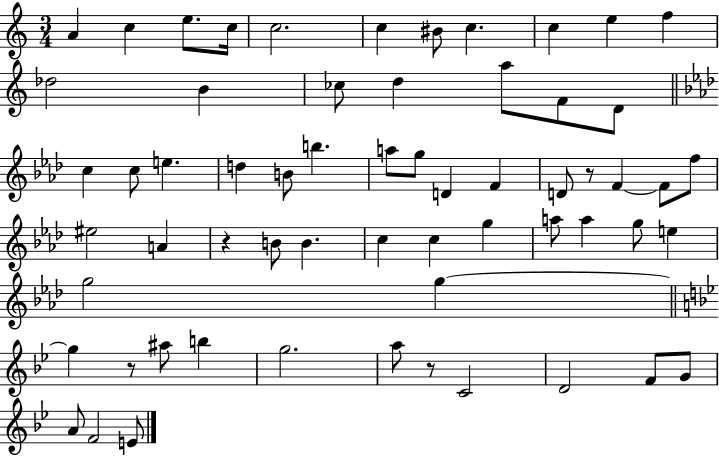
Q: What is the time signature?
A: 3/4